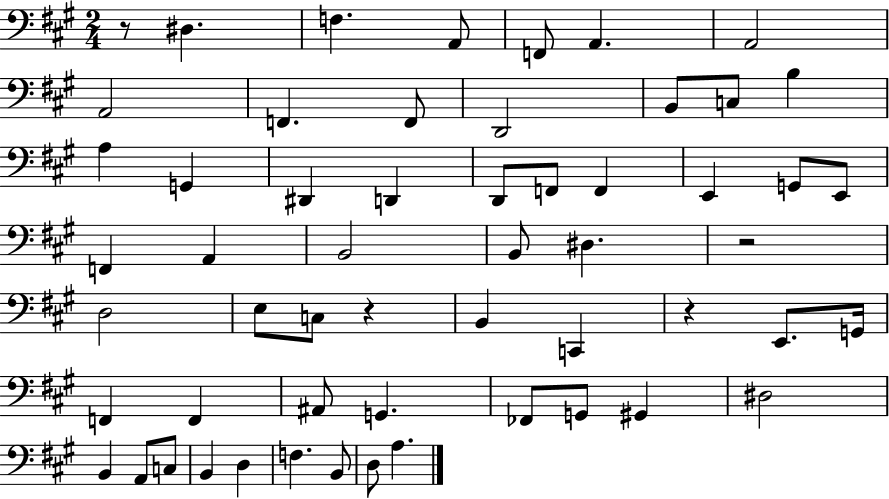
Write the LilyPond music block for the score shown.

{
  \clef bass
  \numericTimeSignature
  \time 2/4
  \key a \major
  r8 dis4. | f4. a,8 | f,8 a,4. | a,2 | \break a,2 | f,4. f,8 | d,2 | b,8 c8 b4 | \break a4 g,4 | dis,4 d,4 | d,8 f,8 f,4 | e,4 g,8 e,8 | \break f,4 a,4 | b,2 | b,8 dis4. | r2 | \break d2 | e8 c8 r4 | b,4 c,4 | r4 e,8. g,16 | \break f,4 f,4 | ais,8 g,4. | fes,8 g,8 gis,4 | dis2 | \break b,4 a,8 c8 | b,4 d4 | f4. b,8 | d8 a4. | \break \bar "|."
}